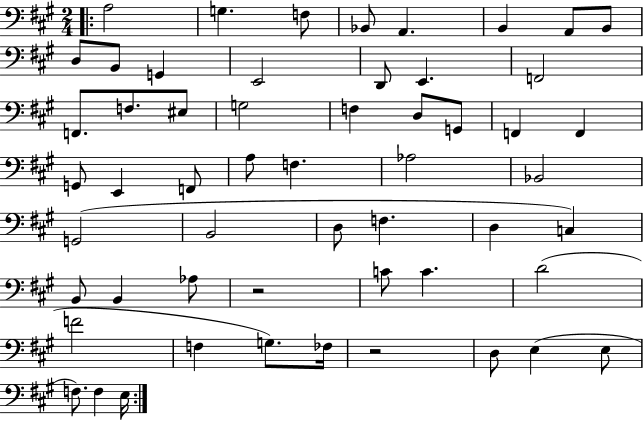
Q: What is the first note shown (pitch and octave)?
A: A3